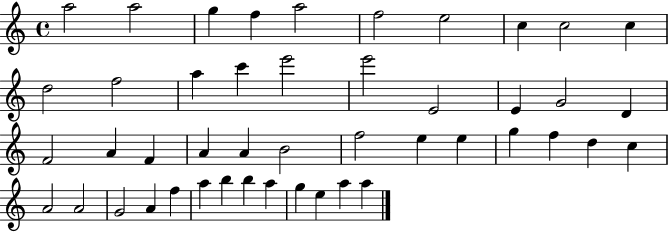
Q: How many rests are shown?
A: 0